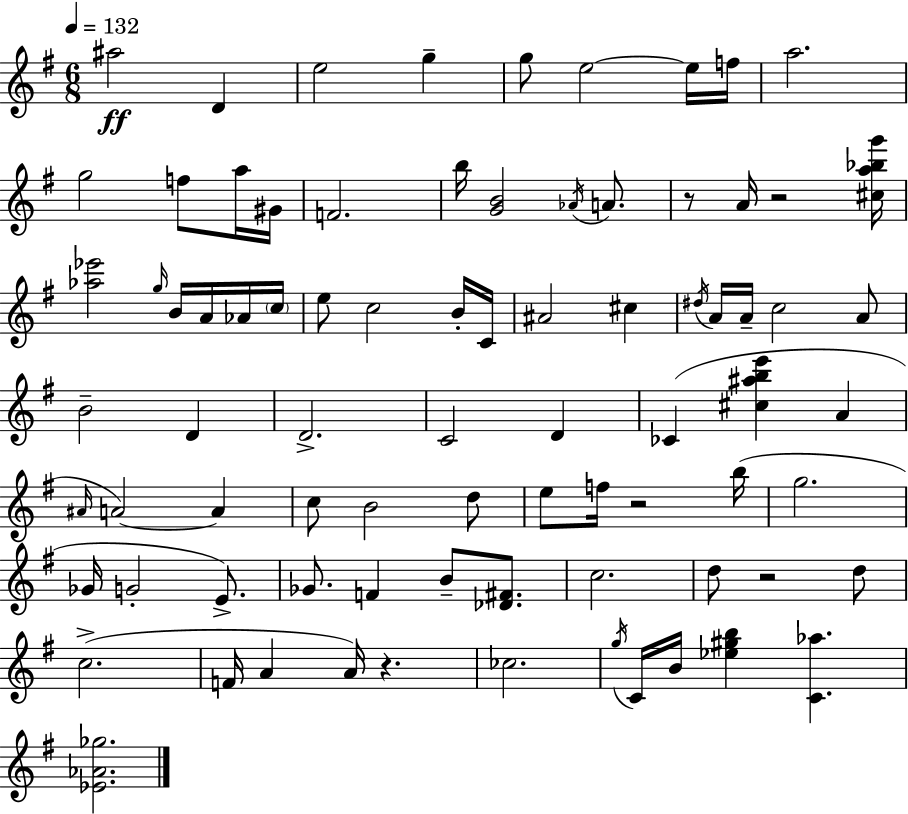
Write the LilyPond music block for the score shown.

{
  \clef treble
  \numericTimeSignature
  \time 6/8
  \key g \major
  \tempo 4 = 132
  ais''2\ff d'4 | e''2 g''4-- | g''8 e''2~ e''16 f''16 | a''2. | \break g''2 f''8 a''16 gis'16 | f'2. | b''16 <g' b'>2 \acciaccatura { aes'16 } a'8. | r8 a'16 r2 <cis'' a'' bes'' g'''>16 | \break <aes'' ees'''>2 \grace { g''16 } b'16 a'16 aes'16 \parenthesize c''16 | e''8 c''2 b'16-. c'16 | ais'2 cis''4 | \acciaccatura { dis''16 } a'16 a'16-- c''2 a'8 | \break b'2-- d'4 | d'2.-> | c'2 d'4 | ces'4( <cis'' ais'' b'' e'''>4 a'4 | \break \grace { ais'16 } a'2~) a'4 | c''8 b'2 d''8 | e''8 f''16 r2 b''16( | g''2. | \break ges'16 g'2-. e'8.->) | ges'8. f'4 b'8-- <des' fis'>8. | c''2. | d''8 r2 d''8 | \break c''2.->( | f'16 a'4 a'16) r4. | ces''2. | \acciaccatura { g''16 } c'16 b'16 <ees'' gis'' b''>4 <c' aes''>4. | \break <ees' aes' ges''>2. | \bar "|."
}